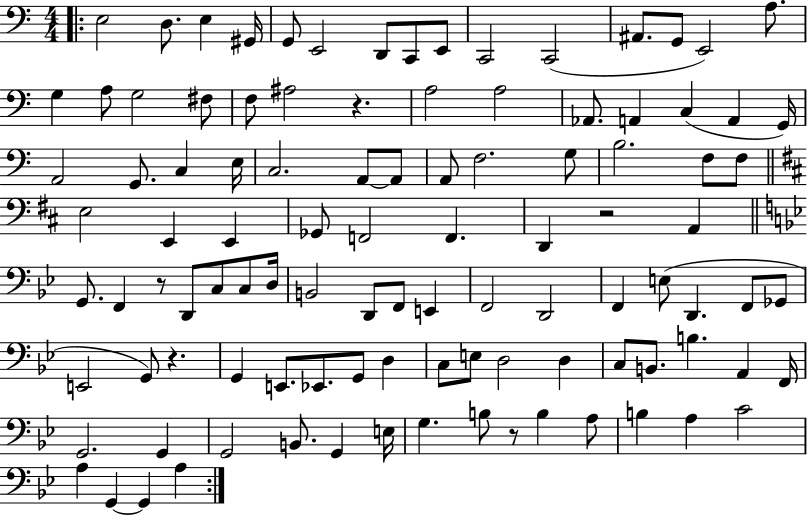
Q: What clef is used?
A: bass